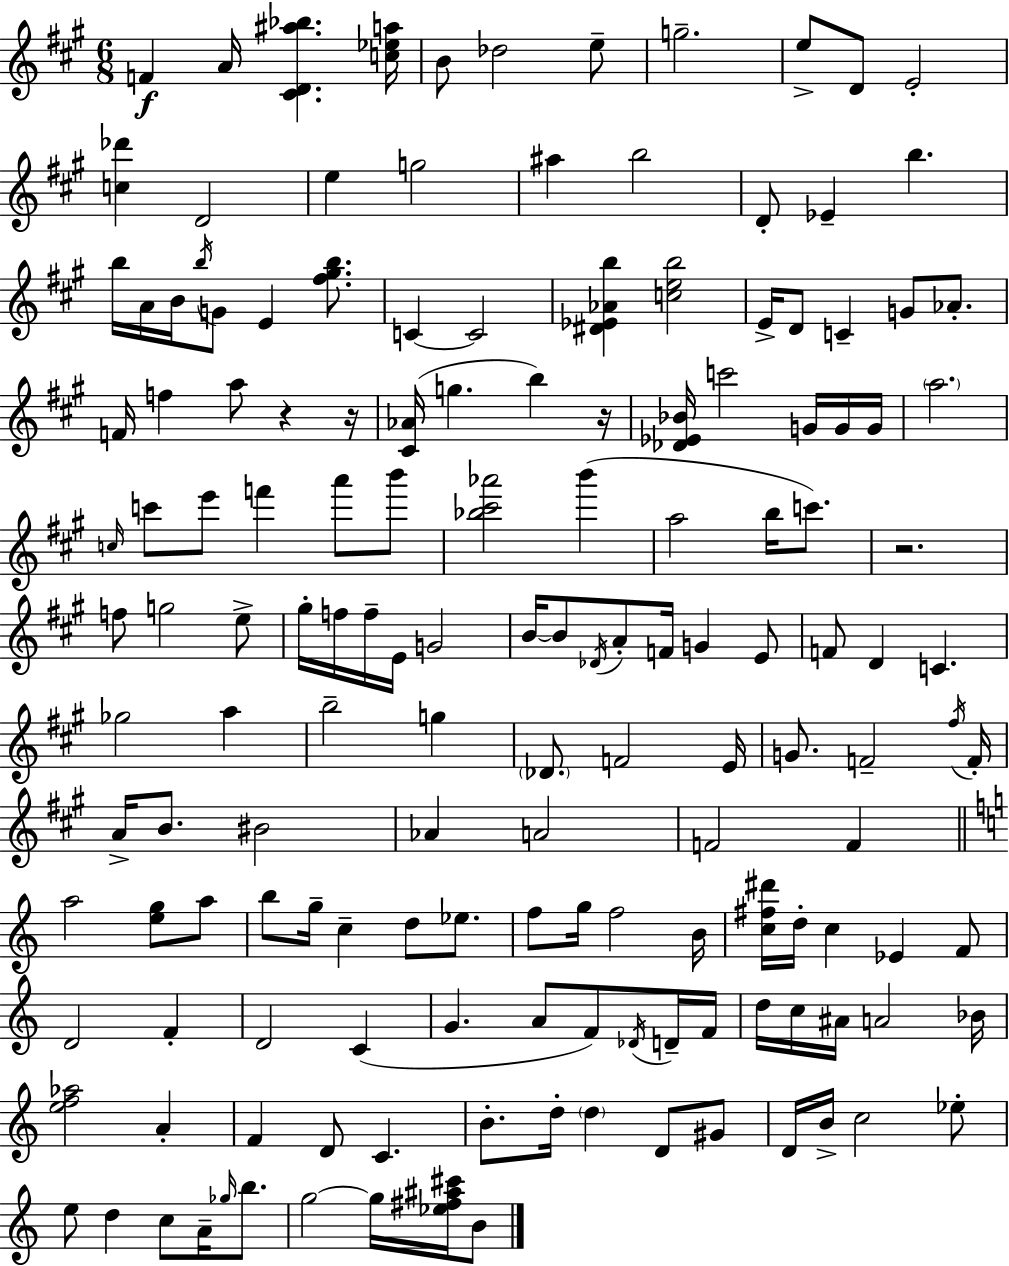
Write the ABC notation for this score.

X:1
T:
M:6/8
L:1/8
K:A
!f!=F2 A/2 [CD^a_b]3 [=c_e=a]/2 | B _d4 !tenuto!e | !tenuto!=g6 | !accent!e D .E4 |
[=c_d']2 =D4 | e2 =g4 | ^a2 b4 | .D !tenuto!_E2 b3 |
b/2 A/2 B/2 {/b/2} =G E2 [f^gb]3/2 | =C2- =C4 | [^D_E_Ab]2 [=c=eb]4 | !accent!E/2 D !tenuto!=C2 =G ._A3/2 |
=F/2 =f2 a z2 z/2 | ([C_A]/2 =g3 b2) z/2 | [_D_E_B]/2 =c'4 =G/2 =G/2 =G/2 | a6 |
{=c/2} =c' e' =f'2 a' b' | [_bc'_a']4 (=b'2 | a4 b/2 =c'3/2) | z6 |
=f =g4 !accent!e | .g/2 =f/2 !tenuto!=f/2 E/2 =G4 | B/2- B {/_D/2} .A =F/2 =G2 E | =F D2 =C3 |
_g4 a2 | !tenuto!b4 =g2 | _D3/2 =F4 E/2 | =G3/2 !tenuto!=F4 {/^f/2} .=F/2 |
!accent!A/2 B3/2 ^B4 | _A2 =A4 | =F4 =F2 ||
K:Am
a4 [eg] a | b !tenuto!g/2 !tenuto!c2 d _e3/2 | f g/2 f4 B/2 | [c^f^d']/2 .=d/2 c2 _E2 =F |
D4 .F2 | D4 (C2 | G3 A F) {/_D/2} !tenuto!=D/2 F/2 | d/2 c/2 ^A/2 =A4 _B/2 |
[ef_a]4 .=A2 | F2 D C3 | .B3/2 .d/2 d2 D ^G | D/2 !accent!B/2 c4 ._e |
e d2 c !tenuto!A/2 {_g/2} b3/2 | g4- g/2 [_e^f^a^c']/2 B |]